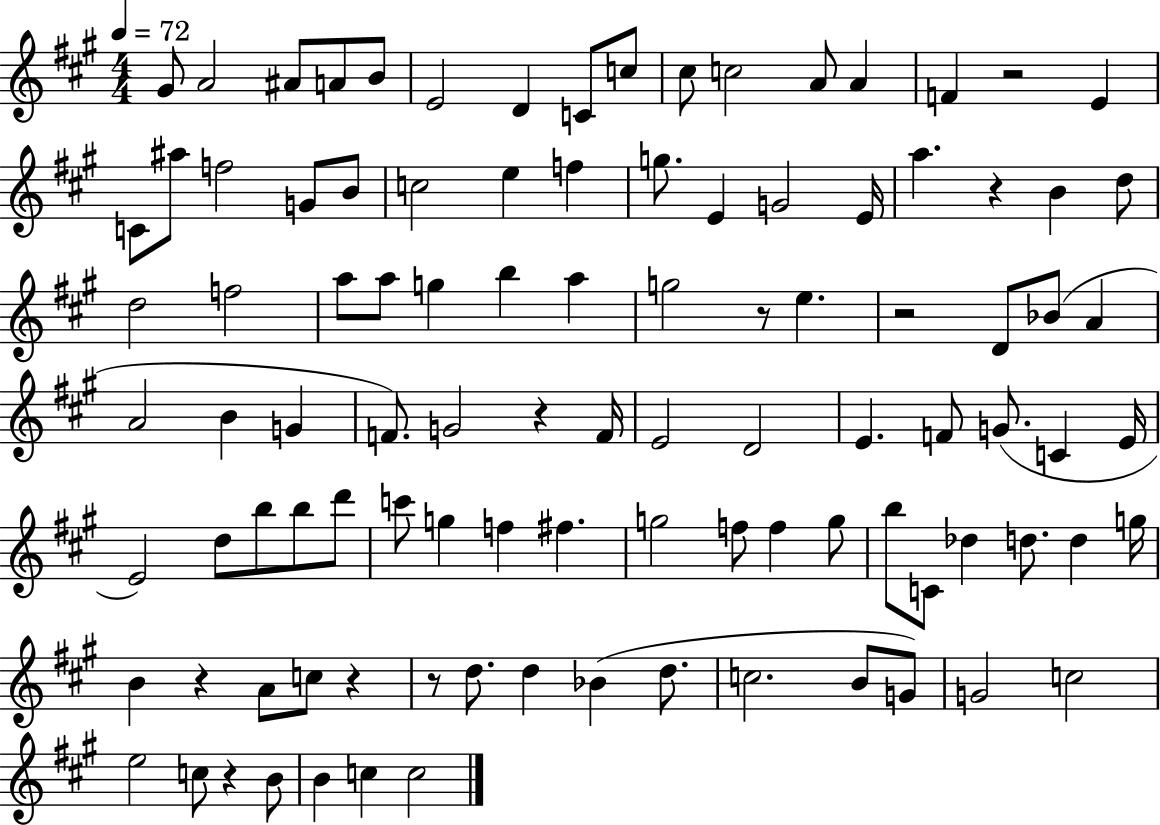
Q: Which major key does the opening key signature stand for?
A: A major